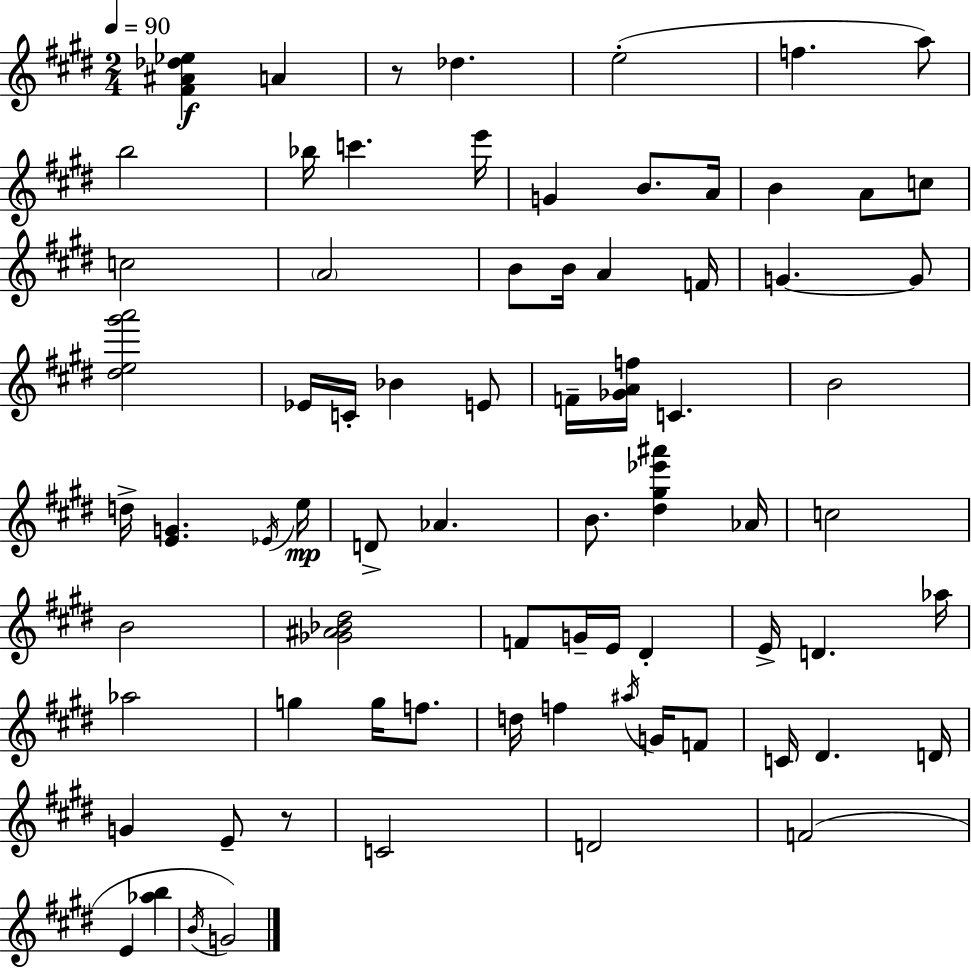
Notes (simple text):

[F#4,A#4,Db5,Eb5]/q A4/q R/e Db5/q. E5/h F5/q. A5/e B5/h Bb5/s C6/q. E6/s G4/q B4/e. A4/s B4/q A4/e C5/e C5/h A4/h B4/e B4/s A4/q F4/s G4/q. G4/e [D#5,E5,G#6,A6]/h Eb4/s C4/s Bb4/q E4/e F4/s [Gb4,A4,F5]/s C4/q. B4/h D5/s [E4,G4]/q. {Eb4/s} E5/s D4/e Ab4/q. B4/e. [D#5,G#5,Eb6,A#6]/q Ab4/s C5/h B4/h [Gb4,A#4,Bb4,D#5]/h F4/e G4/s E4/s D#4/q E4/s D4/q. Ab5/s Ab5/h G5/q G5/s F5/e. D5/s F5/q {A#5/s} G4/s F4/e C4/s D#4/q. D4/s G4/q E4/e R/e C4/h D4/h F4/h E4/q [Ab5,B5]/q {B4/s} G4/h